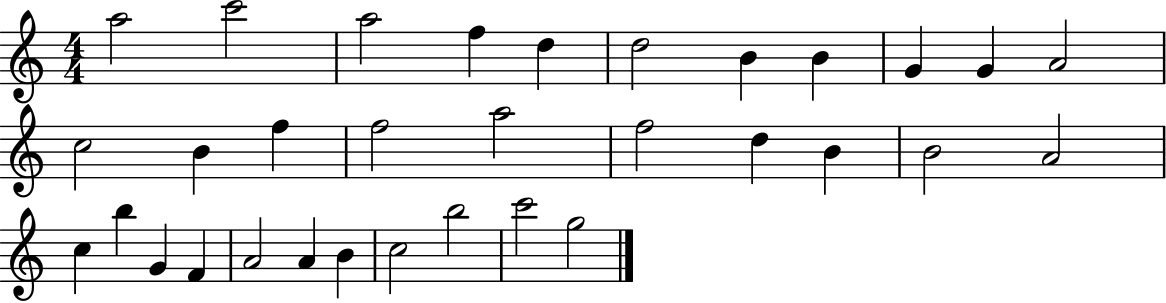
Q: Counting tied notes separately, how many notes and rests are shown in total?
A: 32